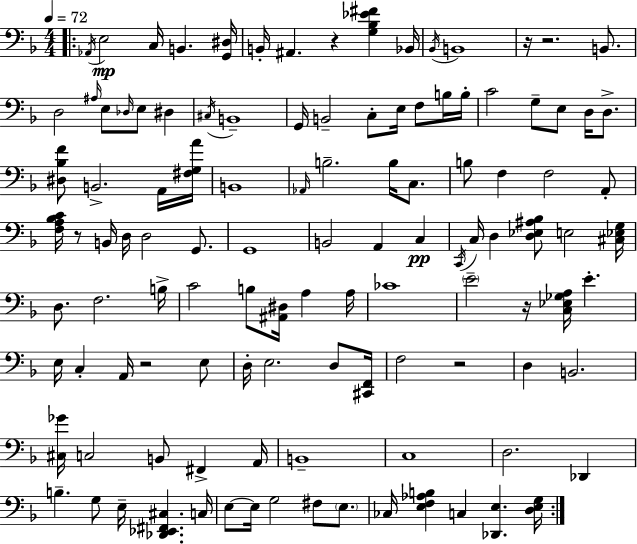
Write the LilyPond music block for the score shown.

{
  \clef bass
  \numericTimeSignature
  \time 4/4
  \key f \major
  \tempo 4 = 72
  \repeat volta 2 { \bar ".|:" \acciaccatura { aes,16 }\mp e2 c16 b,4. <g, dis>16 | b,16-. ais,4. r4 <g bes ees' fis'>4 bes,16 | \acciaccatura { bes,16 } b,1 | r16 r2. b,8. | \break d2 \grace { ais16 } e8 \grace { des16 } e8 dis4 | \acciaccatura { cis16 } b,1-- | g,16 b,2-- c8-. e16 f8 b16 b16-. | c'2 g8-- e8 d16 d8.-> | \break <dis bes f'>8 b,2.-> a,16 <fis g a'>16 | b,1 | \grace { aes,16 } b2.-- b16 c8. | b8 f4 f2 a,8-. | \break <f a bes c'>16 r8 b,16 d16 d2 g,8. | g,1 | b,2 a,4 c4\pp | \acciaccatura { c,16 } c16 d4 <d ees ais bes>8 e2 <cis ees g>16 | \break d8. f2. b16-> | c'2 b8 <ais, dis>16 a4 a16 | ces'1 | \parenthesize e'2-- r16 <c ees ges a>16 e'4.-. | \break e16 c4-. a,16 r2 e8 | d16-. e2. d8 <cis, f,>16 | f2 r2 | d4 b,2. | \break <cis ges'>16 c2 b,8 fis,4-> a,16 | b,1-- | c1 | d2. des,4 | \break b4.-- g8 e16-- <des, ees, fis, cis>4. c16 | e8~ e16 g2 fis8 \parenthesize e8. | ces16 <e f aes b>4 c4 <des, e>4. <d e g>16 | }
}